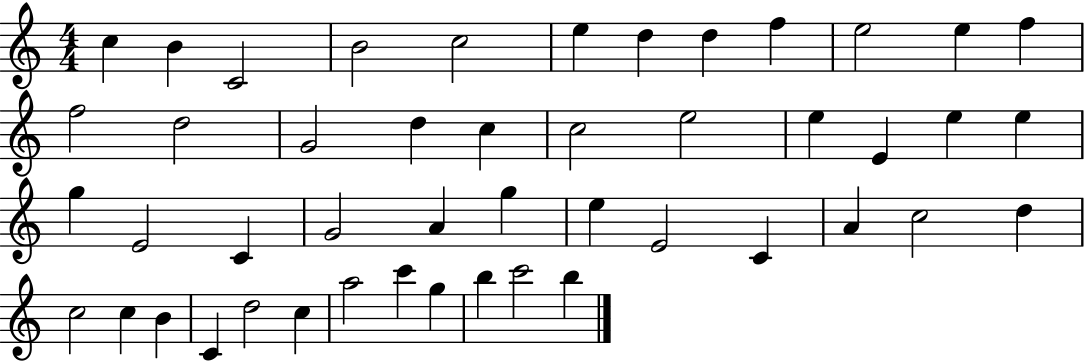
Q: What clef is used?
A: treble